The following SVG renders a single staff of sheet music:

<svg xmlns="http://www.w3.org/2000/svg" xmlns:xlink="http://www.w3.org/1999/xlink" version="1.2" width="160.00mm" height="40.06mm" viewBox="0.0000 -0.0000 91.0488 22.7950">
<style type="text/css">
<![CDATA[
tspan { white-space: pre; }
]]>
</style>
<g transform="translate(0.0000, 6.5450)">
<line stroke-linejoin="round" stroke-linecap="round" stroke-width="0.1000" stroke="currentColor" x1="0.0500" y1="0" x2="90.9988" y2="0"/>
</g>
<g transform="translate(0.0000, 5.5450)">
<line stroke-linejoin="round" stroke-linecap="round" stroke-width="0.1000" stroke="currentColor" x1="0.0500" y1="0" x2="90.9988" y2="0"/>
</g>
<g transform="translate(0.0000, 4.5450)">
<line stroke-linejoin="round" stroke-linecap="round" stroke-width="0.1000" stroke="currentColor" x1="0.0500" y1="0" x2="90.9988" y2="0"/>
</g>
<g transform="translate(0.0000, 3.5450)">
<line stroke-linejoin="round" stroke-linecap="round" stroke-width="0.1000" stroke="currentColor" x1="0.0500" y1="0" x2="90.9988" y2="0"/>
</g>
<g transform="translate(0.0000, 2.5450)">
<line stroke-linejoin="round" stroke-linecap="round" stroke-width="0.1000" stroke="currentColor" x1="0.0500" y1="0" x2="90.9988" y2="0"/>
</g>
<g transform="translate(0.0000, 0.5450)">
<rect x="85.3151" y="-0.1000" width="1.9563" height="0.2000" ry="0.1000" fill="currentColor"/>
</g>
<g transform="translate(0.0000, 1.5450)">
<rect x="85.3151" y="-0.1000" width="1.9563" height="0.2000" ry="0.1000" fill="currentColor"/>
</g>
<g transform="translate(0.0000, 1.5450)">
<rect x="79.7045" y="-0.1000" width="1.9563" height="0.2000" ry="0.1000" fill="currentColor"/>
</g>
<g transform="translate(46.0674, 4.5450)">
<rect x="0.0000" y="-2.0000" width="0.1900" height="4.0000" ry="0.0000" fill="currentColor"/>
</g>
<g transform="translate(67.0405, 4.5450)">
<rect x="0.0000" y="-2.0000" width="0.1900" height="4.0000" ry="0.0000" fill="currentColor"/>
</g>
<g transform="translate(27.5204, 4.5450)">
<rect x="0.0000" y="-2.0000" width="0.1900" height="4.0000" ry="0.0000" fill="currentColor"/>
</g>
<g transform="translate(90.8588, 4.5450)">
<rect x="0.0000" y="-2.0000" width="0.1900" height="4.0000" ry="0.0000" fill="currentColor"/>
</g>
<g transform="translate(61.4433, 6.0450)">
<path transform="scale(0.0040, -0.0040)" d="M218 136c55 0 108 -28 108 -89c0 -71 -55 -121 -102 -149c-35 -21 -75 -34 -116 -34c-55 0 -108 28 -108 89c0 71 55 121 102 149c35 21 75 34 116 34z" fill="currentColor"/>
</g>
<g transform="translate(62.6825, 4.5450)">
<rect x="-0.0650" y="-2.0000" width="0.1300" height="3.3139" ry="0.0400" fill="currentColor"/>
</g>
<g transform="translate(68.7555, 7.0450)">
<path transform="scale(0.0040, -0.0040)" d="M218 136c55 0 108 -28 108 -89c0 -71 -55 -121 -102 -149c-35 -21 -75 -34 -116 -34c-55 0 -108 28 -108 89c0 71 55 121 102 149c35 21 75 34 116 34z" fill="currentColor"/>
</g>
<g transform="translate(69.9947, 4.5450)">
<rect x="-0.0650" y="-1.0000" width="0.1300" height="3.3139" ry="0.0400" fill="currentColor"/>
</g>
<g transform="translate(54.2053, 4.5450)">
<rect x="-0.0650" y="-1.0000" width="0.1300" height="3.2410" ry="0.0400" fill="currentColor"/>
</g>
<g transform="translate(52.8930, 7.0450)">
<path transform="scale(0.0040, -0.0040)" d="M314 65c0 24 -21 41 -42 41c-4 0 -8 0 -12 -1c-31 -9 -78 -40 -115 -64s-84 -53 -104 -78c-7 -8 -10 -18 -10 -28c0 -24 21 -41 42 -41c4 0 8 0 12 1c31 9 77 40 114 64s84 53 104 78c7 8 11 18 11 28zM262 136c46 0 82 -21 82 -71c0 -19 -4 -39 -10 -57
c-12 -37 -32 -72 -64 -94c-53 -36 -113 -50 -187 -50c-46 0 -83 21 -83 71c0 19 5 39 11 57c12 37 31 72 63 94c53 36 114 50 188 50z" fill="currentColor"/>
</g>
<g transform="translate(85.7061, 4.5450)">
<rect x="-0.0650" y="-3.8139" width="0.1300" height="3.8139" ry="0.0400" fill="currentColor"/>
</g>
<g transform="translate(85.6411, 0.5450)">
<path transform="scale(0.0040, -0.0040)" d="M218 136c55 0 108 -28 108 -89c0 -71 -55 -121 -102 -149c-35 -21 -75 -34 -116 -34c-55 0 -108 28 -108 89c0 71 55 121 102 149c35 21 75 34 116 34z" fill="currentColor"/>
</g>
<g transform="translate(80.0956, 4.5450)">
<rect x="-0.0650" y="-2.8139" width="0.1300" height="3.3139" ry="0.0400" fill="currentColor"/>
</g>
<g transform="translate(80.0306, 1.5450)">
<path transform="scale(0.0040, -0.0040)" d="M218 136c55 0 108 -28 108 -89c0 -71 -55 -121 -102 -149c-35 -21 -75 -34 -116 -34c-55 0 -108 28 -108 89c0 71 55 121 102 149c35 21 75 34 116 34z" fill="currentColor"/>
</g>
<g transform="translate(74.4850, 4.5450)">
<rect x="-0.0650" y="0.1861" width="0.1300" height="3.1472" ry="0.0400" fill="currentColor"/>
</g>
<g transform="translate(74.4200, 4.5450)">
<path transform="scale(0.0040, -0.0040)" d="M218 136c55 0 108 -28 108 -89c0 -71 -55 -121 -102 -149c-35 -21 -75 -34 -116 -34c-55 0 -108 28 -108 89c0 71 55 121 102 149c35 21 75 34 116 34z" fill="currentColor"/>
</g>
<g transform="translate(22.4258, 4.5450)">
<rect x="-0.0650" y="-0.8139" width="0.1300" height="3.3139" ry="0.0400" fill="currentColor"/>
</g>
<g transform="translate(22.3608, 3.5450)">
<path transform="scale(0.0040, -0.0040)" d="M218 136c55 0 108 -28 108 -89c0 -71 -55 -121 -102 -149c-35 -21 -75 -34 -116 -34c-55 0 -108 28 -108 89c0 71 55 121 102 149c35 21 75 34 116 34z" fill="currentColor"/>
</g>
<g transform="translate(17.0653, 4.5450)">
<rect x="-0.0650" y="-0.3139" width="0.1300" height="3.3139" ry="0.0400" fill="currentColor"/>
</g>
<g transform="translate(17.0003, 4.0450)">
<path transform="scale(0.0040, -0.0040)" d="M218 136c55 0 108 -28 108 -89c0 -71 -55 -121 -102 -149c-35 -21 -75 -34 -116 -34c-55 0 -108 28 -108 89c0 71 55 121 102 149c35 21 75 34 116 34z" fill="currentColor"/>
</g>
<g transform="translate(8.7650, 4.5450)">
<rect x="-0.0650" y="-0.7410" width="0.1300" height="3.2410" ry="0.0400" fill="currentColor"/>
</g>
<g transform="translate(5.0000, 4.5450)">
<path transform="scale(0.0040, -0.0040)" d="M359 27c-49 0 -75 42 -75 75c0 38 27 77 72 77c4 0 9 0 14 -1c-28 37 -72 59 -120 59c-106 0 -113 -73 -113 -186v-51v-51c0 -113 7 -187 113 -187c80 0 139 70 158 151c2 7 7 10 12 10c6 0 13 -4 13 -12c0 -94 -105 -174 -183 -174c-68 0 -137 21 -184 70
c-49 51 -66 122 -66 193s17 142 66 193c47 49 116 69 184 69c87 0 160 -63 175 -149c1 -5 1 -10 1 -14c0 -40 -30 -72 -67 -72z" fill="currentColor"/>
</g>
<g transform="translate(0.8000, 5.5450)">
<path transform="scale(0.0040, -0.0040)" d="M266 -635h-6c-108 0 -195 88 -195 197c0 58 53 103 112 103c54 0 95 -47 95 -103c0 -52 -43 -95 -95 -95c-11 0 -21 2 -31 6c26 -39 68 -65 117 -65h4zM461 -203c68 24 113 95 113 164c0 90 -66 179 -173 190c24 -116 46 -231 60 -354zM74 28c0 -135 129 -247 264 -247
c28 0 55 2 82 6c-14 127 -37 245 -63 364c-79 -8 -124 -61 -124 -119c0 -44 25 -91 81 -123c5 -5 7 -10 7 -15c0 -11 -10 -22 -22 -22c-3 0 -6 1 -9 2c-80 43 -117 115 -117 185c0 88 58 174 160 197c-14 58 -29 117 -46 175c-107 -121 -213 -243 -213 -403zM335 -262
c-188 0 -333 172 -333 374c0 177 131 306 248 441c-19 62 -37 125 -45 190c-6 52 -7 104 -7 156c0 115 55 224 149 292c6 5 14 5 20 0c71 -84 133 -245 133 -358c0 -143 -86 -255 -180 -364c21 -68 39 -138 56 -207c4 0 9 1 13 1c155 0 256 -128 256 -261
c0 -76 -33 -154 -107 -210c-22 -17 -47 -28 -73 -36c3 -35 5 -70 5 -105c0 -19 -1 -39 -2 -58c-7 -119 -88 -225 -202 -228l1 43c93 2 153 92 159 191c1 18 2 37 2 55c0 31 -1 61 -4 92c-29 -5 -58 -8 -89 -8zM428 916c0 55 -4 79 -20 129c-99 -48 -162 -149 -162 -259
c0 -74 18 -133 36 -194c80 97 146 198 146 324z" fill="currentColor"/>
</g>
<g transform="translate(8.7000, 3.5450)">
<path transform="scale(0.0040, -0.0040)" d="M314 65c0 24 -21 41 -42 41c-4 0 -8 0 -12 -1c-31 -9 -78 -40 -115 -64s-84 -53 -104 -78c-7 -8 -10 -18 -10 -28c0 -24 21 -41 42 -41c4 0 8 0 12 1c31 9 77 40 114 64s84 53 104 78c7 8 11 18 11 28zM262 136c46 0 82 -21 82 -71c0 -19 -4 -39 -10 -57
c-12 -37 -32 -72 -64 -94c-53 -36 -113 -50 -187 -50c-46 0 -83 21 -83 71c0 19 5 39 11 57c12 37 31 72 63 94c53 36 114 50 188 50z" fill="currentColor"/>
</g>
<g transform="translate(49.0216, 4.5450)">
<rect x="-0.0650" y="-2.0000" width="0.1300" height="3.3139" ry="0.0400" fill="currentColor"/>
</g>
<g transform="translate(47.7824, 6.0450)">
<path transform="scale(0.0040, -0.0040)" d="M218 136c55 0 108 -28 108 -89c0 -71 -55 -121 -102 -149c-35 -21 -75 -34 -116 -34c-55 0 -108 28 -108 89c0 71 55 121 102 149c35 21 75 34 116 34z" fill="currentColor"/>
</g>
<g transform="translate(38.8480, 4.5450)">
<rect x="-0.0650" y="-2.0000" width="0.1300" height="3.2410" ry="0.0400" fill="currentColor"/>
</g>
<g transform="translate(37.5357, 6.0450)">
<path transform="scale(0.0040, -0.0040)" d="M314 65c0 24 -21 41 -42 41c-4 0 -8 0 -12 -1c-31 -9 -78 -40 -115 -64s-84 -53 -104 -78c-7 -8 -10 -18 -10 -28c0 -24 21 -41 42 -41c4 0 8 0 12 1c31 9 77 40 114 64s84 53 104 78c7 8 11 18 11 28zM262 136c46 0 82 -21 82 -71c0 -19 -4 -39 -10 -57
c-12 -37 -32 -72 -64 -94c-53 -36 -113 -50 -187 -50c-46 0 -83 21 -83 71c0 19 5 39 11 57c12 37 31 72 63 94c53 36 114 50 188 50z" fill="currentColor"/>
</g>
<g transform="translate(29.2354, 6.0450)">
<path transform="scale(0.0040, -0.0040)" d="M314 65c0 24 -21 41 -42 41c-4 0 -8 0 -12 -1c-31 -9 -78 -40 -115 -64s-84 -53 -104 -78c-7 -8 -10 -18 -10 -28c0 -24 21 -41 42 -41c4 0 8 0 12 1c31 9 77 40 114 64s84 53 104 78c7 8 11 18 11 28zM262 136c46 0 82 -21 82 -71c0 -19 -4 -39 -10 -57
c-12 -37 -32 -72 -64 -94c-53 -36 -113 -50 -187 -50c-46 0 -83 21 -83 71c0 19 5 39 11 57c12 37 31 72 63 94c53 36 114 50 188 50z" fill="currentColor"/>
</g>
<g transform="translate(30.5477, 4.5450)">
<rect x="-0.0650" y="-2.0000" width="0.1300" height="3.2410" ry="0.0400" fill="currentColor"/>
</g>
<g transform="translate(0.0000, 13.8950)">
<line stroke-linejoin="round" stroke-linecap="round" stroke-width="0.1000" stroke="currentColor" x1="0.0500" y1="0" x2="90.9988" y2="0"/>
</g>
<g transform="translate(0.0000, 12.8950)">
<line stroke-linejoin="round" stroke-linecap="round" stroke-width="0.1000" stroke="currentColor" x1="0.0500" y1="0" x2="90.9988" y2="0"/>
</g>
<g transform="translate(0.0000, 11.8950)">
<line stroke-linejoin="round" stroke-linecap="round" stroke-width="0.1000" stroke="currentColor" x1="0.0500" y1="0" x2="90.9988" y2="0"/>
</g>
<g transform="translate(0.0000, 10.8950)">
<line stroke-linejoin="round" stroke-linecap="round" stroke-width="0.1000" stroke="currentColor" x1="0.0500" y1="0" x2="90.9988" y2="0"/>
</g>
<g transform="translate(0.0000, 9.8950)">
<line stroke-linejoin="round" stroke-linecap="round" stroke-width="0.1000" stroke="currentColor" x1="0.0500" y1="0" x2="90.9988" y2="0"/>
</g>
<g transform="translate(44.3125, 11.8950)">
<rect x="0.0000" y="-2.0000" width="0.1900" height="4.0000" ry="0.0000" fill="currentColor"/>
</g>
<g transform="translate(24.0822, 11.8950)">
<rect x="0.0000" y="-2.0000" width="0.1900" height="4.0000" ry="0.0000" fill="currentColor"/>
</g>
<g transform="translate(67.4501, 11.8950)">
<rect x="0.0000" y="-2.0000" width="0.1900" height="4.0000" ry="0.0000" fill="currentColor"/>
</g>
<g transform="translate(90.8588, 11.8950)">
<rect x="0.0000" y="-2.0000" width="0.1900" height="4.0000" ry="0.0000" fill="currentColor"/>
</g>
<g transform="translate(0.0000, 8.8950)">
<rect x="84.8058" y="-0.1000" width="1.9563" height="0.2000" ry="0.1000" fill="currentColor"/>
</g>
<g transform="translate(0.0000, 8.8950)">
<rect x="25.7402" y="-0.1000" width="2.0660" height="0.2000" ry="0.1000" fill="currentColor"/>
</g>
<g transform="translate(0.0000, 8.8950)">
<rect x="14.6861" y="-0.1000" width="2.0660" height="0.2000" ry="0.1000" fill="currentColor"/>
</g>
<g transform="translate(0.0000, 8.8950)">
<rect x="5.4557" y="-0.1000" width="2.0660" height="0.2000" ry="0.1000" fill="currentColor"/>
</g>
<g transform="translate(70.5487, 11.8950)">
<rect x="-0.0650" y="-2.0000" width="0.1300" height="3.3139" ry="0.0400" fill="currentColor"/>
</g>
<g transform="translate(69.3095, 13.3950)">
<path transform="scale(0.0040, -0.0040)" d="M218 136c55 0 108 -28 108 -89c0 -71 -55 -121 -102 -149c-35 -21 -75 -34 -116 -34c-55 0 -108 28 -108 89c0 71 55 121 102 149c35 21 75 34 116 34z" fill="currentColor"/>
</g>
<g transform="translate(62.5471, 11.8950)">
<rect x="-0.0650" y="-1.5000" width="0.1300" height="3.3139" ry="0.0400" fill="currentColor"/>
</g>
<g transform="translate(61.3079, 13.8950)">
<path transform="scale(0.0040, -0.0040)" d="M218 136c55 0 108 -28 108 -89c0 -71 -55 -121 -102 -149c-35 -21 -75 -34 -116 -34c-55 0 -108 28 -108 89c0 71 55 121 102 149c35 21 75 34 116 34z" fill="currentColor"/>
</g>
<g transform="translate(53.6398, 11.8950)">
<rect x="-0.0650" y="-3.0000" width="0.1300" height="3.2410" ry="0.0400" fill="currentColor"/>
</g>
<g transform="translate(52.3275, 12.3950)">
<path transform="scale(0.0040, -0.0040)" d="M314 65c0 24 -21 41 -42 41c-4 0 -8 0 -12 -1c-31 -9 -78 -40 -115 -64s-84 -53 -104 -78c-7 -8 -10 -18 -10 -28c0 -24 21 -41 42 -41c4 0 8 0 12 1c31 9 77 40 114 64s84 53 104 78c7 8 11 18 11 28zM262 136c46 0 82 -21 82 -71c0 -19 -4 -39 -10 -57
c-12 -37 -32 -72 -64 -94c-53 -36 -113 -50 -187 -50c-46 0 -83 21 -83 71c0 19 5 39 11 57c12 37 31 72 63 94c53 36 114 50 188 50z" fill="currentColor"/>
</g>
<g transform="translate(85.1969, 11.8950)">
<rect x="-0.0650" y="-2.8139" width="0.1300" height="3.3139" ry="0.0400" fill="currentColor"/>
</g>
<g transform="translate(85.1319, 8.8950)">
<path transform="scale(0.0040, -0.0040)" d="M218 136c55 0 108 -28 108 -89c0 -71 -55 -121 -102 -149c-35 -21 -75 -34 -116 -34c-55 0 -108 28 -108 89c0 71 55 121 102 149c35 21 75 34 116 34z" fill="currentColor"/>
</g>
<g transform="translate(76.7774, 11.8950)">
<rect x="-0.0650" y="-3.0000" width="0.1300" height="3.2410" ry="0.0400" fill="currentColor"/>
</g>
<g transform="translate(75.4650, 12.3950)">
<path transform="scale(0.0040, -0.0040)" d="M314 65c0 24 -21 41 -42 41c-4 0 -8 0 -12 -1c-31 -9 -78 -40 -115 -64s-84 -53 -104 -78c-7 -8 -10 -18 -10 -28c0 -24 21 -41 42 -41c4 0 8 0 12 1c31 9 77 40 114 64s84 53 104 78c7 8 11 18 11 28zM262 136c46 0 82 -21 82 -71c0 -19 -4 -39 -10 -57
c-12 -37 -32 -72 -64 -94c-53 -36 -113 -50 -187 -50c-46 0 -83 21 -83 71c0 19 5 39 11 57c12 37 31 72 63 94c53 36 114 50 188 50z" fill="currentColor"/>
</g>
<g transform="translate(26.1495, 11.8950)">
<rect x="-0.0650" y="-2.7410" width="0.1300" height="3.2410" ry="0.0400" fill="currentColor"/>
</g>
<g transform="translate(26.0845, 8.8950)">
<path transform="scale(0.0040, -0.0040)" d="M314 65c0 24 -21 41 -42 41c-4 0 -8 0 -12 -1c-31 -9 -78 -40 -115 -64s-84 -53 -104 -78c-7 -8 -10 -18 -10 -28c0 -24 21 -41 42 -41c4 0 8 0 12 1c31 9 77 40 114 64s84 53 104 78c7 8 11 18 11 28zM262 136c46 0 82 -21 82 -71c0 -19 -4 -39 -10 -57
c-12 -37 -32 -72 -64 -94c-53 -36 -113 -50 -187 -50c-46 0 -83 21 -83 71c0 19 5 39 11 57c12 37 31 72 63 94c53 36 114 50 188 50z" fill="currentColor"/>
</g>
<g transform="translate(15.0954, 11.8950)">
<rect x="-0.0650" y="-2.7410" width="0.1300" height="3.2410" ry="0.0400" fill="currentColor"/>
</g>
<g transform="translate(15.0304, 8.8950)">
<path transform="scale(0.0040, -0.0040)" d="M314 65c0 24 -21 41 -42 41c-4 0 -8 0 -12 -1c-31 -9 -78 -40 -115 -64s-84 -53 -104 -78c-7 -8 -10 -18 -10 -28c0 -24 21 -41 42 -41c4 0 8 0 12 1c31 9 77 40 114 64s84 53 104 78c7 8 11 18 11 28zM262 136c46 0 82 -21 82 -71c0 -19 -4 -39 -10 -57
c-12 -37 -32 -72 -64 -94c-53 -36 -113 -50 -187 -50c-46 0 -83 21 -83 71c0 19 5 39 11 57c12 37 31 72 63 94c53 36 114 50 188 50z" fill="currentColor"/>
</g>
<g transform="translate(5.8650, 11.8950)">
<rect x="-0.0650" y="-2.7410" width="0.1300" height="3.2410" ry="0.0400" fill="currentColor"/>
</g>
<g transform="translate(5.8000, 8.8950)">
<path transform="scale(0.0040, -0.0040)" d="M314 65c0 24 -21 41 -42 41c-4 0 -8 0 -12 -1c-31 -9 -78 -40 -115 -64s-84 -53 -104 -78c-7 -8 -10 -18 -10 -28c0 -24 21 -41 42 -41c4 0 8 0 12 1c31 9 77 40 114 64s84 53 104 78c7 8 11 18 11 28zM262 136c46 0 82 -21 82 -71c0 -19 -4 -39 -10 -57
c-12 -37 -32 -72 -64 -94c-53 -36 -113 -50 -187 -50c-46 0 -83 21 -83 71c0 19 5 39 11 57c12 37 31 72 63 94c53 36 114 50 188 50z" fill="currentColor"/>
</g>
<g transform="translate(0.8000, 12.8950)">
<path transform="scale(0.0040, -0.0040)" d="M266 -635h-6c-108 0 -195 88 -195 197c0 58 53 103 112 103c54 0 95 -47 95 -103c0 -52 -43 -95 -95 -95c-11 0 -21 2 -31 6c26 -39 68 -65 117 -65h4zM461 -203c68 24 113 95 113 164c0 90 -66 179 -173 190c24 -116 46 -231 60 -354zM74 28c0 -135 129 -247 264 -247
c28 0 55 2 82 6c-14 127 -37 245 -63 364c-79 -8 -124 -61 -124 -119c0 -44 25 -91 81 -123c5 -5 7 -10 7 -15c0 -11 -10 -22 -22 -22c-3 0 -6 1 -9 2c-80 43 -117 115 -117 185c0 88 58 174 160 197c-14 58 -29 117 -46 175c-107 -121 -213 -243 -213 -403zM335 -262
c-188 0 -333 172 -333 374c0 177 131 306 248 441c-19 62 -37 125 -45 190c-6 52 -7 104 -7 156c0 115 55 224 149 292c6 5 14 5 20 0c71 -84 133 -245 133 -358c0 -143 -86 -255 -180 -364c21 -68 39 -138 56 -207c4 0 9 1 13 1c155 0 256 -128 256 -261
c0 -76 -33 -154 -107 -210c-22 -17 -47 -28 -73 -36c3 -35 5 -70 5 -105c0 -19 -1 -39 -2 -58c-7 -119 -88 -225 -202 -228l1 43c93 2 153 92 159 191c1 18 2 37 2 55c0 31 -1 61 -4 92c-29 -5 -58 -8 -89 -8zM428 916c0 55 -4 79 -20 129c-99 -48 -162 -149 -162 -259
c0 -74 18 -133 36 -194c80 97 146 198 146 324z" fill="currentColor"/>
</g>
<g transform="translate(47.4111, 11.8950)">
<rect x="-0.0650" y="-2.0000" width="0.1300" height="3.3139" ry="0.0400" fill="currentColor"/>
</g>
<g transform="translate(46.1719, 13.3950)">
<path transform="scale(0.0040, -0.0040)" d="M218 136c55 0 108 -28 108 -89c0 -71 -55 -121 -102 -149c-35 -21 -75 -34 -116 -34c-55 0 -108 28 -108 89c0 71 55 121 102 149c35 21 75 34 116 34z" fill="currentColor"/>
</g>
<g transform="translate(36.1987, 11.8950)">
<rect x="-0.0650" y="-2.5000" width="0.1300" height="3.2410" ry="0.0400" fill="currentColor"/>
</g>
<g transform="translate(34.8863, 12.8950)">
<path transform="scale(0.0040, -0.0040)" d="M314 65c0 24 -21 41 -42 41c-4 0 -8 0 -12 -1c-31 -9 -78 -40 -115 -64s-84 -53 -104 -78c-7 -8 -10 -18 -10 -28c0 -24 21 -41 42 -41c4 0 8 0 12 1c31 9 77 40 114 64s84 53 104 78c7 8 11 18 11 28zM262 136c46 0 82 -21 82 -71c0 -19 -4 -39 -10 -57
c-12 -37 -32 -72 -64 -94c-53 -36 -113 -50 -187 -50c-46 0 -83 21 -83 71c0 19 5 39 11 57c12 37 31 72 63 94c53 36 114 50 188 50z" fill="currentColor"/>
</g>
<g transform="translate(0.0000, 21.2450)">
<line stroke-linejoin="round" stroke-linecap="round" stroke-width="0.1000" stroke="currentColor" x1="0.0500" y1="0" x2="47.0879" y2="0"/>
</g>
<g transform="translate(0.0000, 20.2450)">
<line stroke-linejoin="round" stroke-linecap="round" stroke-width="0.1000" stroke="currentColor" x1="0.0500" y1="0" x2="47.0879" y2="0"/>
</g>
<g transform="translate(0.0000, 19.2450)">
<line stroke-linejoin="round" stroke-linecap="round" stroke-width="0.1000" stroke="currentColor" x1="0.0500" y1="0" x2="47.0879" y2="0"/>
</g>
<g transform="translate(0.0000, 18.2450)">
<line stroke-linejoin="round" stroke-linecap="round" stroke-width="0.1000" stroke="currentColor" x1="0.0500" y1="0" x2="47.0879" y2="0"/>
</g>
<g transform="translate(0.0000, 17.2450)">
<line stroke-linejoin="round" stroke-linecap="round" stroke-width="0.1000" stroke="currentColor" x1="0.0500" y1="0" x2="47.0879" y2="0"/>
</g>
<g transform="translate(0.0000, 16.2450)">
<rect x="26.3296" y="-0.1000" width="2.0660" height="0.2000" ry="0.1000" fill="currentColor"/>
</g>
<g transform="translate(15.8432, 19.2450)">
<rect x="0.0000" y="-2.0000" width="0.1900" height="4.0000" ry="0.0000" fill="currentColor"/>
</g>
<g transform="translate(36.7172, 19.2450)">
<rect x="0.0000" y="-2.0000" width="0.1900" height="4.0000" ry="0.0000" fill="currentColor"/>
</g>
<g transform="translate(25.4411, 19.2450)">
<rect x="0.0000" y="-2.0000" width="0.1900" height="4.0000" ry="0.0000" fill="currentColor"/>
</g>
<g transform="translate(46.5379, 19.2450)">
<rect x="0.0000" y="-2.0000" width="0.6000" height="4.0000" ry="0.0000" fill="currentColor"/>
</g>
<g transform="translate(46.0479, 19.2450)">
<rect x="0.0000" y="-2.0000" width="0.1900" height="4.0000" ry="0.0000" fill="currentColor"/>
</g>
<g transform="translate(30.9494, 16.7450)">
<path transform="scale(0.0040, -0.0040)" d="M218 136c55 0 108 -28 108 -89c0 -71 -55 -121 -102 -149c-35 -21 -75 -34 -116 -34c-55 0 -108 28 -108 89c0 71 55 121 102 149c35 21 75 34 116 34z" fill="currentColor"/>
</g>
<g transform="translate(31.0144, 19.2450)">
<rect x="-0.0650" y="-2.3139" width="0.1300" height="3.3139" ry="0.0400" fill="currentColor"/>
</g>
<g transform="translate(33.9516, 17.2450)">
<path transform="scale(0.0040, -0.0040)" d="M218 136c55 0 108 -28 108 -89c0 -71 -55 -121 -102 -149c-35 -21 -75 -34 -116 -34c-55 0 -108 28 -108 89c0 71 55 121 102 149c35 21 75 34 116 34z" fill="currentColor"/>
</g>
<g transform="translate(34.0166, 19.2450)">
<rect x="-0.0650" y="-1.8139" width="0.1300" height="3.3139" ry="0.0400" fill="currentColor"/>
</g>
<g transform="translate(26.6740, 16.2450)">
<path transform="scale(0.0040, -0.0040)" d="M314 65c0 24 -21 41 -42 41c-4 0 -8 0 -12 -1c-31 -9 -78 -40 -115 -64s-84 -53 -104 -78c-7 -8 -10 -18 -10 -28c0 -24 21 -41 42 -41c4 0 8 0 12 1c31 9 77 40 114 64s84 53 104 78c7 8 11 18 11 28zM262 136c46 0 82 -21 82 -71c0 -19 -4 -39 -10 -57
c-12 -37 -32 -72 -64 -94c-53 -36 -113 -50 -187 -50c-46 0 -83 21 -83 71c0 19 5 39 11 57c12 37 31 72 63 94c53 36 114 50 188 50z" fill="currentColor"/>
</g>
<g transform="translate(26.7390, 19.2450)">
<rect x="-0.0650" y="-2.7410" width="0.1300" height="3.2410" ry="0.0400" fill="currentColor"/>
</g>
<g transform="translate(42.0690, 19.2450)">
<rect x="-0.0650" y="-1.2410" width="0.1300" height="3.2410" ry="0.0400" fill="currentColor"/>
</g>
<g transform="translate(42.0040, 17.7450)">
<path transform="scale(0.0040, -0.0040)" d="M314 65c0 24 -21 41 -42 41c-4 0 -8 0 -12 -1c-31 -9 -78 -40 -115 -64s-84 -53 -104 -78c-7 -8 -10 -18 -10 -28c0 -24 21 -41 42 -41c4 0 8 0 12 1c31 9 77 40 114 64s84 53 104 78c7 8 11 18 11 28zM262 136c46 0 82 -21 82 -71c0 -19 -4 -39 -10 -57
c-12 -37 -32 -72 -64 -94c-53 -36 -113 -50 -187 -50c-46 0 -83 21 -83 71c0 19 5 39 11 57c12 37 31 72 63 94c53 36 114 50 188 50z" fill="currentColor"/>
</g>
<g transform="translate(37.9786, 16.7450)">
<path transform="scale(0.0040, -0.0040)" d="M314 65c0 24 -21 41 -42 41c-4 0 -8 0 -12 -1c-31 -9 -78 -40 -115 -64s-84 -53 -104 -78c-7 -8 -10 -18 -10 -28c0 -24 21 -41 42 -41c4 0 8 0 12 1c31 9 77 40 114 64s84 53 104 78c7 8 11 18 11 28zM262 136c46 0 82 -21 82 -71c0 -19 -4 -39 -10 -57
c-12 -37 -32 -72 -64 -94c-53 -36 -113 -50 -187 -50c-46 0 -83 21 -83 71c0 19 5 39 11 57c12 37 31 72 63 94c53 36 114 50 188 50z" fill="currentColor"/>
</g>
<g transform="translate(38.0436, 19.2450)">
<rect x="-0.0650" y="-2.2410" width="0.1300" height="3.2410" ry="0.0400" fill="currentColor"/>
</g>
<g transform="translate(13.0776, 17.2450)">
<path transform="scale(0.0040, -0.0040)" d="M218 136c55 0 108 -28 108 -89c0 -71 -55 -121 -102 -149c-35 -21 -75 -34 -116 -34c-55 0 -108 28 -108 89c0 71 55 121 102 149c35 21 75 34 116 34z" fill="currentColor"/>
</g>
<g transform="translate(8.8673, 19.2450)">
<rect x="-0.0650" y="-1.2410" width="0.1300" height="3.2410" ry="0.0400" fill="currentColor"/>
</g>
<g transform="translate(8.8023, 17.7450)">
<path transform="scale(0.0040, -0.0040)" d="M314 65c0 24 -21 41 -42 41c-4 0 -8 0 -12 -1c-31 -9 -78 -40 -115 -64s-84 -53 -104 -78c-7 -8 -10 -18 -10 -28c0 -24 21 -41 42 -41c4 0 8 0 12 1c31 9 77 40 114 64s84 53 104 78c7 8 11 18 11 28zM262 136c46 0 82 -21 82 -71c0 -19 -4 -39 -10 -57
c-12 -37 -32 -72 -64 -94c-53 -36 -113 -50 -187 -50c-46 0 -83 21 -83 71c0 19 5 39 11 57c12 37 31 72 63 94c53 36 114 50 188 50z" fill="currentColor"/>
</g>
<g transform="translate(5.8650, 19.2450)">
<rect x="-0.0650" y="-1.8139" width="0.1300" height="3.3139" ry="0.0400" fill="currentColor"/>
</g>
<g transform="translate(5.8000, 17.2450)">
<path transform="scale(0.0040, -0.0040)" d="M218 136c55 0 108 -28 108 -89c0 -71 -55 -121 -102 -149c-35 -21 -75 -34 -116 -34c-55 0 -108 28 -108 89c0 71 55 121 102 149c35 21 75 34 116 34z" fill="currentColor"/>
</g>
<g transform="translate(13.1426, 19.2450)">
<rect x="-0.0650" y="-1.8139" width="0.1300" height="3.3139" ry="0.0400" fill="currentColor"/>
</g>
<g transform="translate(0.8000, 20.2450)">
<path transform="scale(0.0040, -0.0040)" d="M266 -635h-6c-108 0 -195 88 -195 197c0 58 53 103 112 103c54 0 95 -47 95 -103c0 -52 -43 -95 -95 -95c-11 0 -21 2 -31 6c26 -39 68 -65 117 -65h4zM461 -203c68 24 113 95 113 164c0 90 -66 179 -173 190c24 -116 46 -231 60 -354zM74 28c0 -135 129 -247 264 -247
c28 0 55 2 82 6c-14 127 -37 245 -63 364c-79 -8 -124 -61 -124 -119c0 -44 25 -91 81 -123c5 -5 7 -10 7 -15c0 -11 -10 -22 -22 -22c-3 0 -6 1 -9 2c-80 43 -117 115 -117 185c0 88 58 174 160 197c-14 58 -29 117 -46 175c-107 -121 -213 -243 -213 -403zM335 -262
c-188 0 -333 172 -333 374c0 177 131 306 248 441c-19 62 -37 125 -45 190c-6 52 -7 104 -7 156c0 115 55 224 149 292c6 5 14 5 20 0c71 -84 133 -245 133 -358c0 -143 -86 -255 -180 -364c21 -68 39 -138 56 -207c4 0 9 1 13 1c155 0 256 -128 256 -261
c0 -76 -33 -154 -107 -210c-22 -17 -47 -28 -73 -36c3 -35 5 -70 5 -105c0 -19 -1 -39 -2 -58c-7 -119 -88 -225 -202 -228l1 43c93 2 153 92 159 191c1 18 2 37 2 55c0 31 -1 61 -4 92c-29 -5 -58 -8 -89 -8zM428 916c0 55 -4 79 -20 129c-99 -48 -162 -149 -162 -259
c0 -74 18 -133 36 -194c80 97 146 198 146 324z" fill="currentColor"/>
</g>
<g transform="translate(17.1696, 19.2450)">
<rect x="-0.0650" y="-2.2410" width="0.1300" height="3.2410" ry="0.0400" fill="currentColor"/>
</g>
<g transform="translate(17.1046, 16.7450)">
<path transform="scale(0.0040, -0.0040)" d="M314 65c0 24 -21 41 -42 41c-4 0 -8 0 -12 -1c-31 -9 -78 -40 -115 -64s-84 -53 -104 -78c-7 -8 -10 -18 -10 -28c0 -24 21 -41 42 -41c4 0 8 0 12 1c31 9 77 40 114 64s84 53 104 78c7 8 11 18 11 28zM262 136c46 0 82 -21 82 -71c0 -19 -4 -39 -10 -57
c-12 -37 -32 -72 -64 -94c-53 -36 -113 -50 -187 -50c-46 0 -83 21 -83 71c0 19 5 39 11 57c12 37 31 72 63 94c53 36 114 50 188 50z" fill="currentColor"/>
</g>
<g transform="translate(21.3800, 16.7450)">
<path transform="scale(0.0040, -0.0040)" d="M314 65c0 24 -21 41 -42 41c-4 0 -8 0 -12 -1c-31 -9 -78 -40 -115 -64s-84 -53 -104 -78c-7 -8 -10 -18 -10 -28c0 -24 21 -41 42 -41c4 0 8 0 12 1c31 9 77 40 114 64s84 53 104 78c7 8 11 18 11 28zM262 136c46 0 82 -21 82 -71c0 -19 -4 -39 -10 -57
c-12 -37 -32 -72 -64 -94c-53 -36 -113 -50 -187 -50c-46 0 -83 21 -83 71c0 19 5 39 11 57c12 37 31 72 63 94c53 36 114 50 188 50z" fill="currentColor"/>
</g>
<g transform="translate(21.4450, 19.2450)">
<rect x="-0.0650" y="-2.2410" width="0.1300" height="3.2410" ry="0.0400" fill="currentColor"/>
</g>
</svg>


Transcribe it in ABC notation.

X:1
T:
M:C
L:1/8
K:C
d4 c2 d2 | F4 F4 | F2 D4 F2 | D2 B2 a2 c'2 |
a4 a4 | a4 G4 | F2 A4 E2 | F2 A4 a2 |
f2 e4 f2 | g4 g4 | a4 g2 f2 | g4 e4 |]